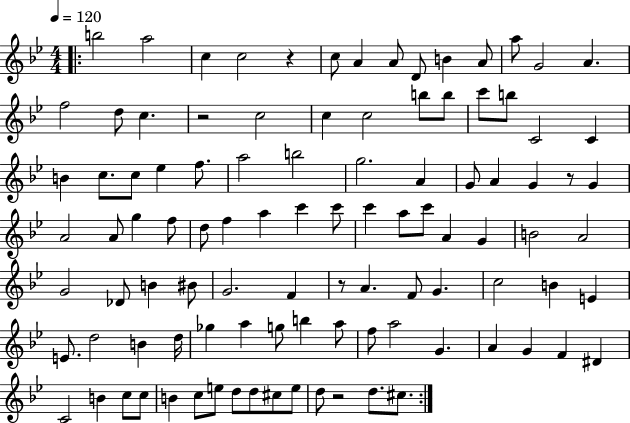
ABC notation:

X:1
T:
M:4/4
L:1/8
Q:1/4=120
K:Bb
|: =b4 a4 | c2 c4 z2 | c A2 A D =B2 A | a G4 A3 |
f4 d c3 | z4 c4 | c2 c4 =b =b | c' =b C4 C2 |
=B2 c3/2 c e2 f3/2 | a4 =b4 | g6 A2 | G A2 G2 z G2 |
A4 A g2 f | d f2 a2 c'2 c' | c'2 a c' A2 G2 | =B4 A4 |
G4 _D =B2 ^B | G6 F2 | z A3 F G3 | c4 =B2 =E2 |
=E3/2 d4 =B2 d/2 | _g2 a2 =g =b2 a | f a4 G3 | A2 G2 F2 ^D2 |
C4 =B2 c c | =B2 c =e d d ^c =e | d z4 d3/2 ^c3/2 :|